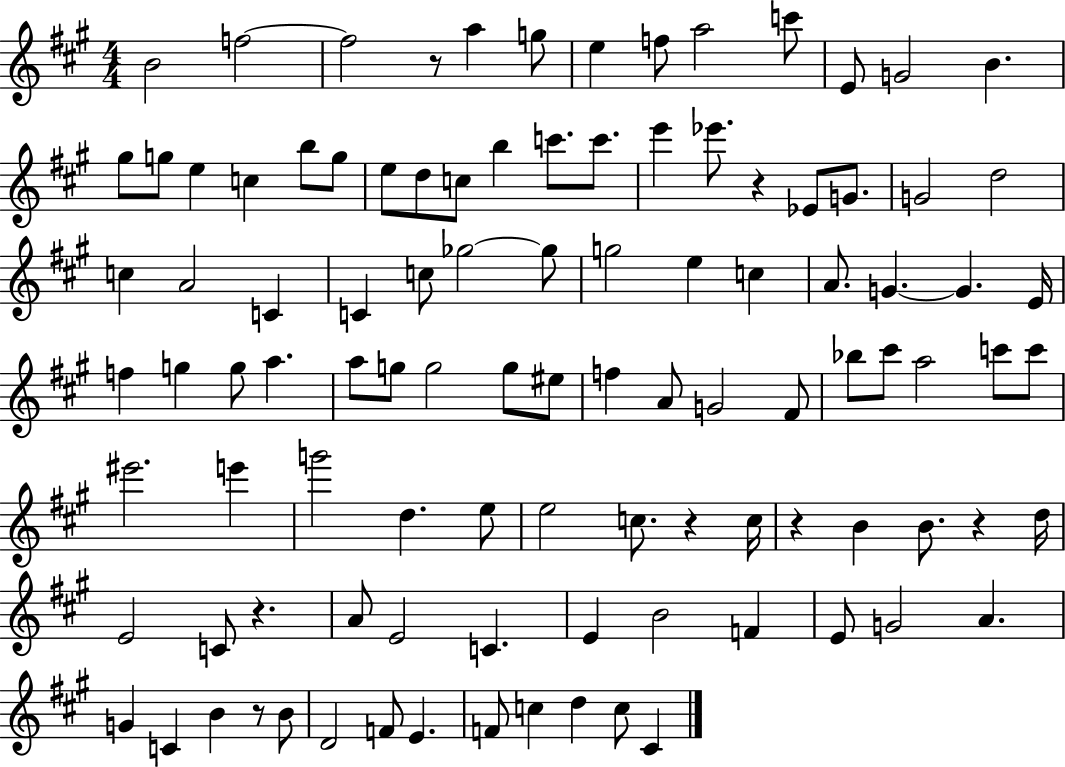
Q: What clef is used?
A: treble